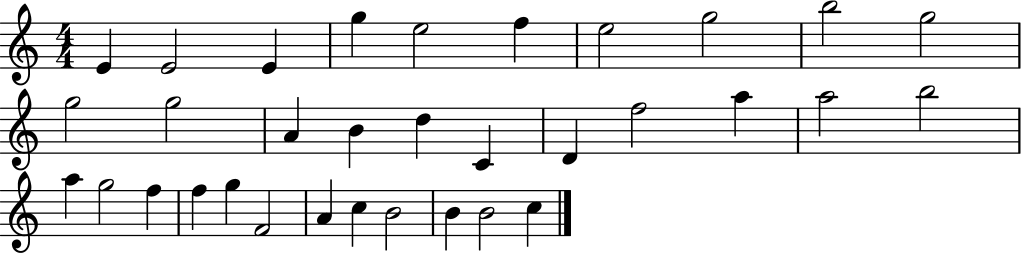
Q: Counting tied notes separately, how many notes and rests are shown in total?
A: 33